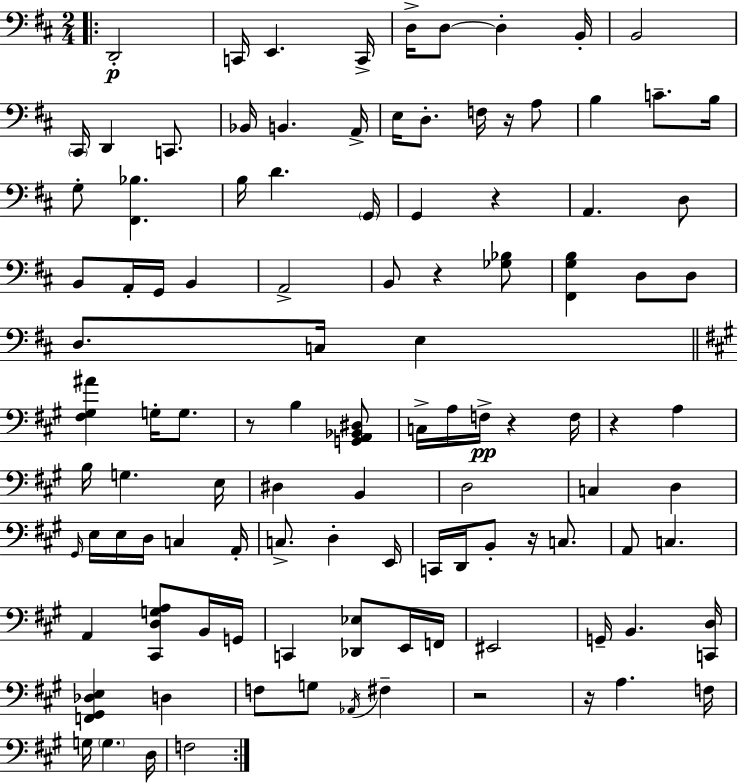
{
  \clef bass
  \numericTimeSignature
  \time 2/4
  \key d \major
  \repeat volta 2 { \bar ".|:" d,2-.\p | c,16 e,4. c,16-> | d16-> d8~ d4-. b,16-. | b,2 | \break \parenthesize cis,16 d,4 c,8. | bes,16 b,4. a,16-> | e16 d8.-. f16 r16 a8 | b4 c'8.-- b16 | \break g8-. <fis, bes>4. | b16 d'4. \parenthesize g,16 | g,4 r4 | a,4. d8 | \break b,8 a,16-. g,16 b,4 | a,2-> | b,8 r4 <ges bes>8 | <fis, g b>4 d8 d8 | \break d8. c16 e4 | \bar "||" \break \key a \major <fis gis ais'>4 g16-. g8. | r8 b4 <g, a, bes, dis>8 | c16-> a16 f16->\pp r4 f16 | r4 a4 | \break b16 g4. e16 | dis4 b,4 | d2 | c4 d4 | \break \grace { gis,16 } e16 e16 d16 c4 a,16-. | c8.-> d4-. e,16 | c,16 d,16 b,8-. r16 c8. | a,8 c4. | \break a,4 <cis, d g a>8 b,16 g,16 | c,4 <des, ees>8 e,16 f,16 | eis,2 | g,16-- b,4. <c, d>16 | \break <f, gis, des e>4 d4 | f8 g8 \acciaccatura { aes,16 } fis4-- | r2 | r16 a4. f16 | \break g16 \parenthesize g4. d16 | f2 | }
}